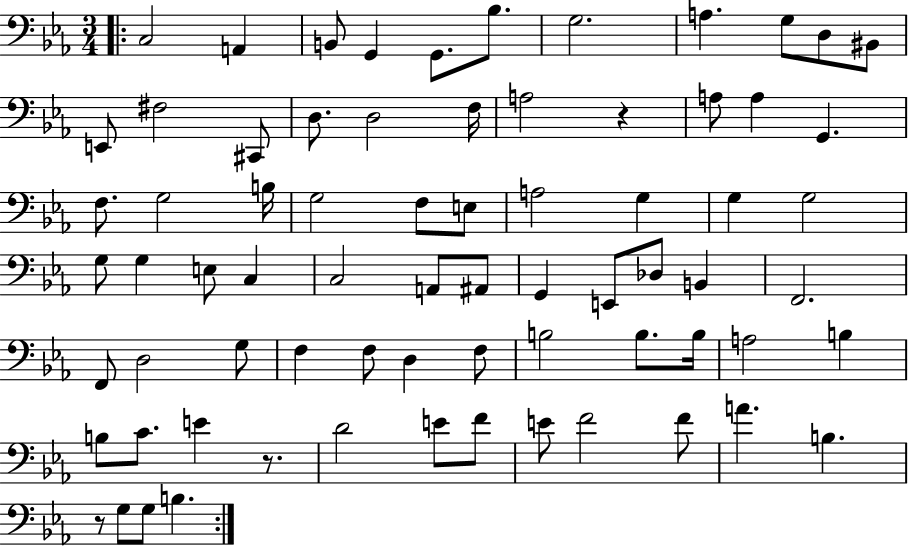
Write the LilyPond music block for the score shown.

{
  \clef bass
  \numericTimeSignature
  \time 3/4
  \key ees \major
  \repeat volta 2 { \bar ".|:" c2 a,4 | b,8 g,4 g,8. bes8. | g2. | a4. g8 d8 bis,8 | \break e,8 fis2 cis,8 | d8. d2 f16 | a2 r4 | a8 a4 g,4. | \break f8. g2 b16 | g2 f8 e8 | a2 g4 | g4 g2 | \break g8 g4 e8 c4 | c2 a,8 ais,8 | g,4 e,8 des8 b,4 | f,2. | \break f,8 d2 g8 | f4 f8 d4 f8 | b2 b8. b16 | a2 b4 | \break b8 c'8. e'4 r8. | d'2 e'8 f'8 | e'8 f'2 f'8 | a'4. b4. | \break r8 g8 g8 b4. | }
}